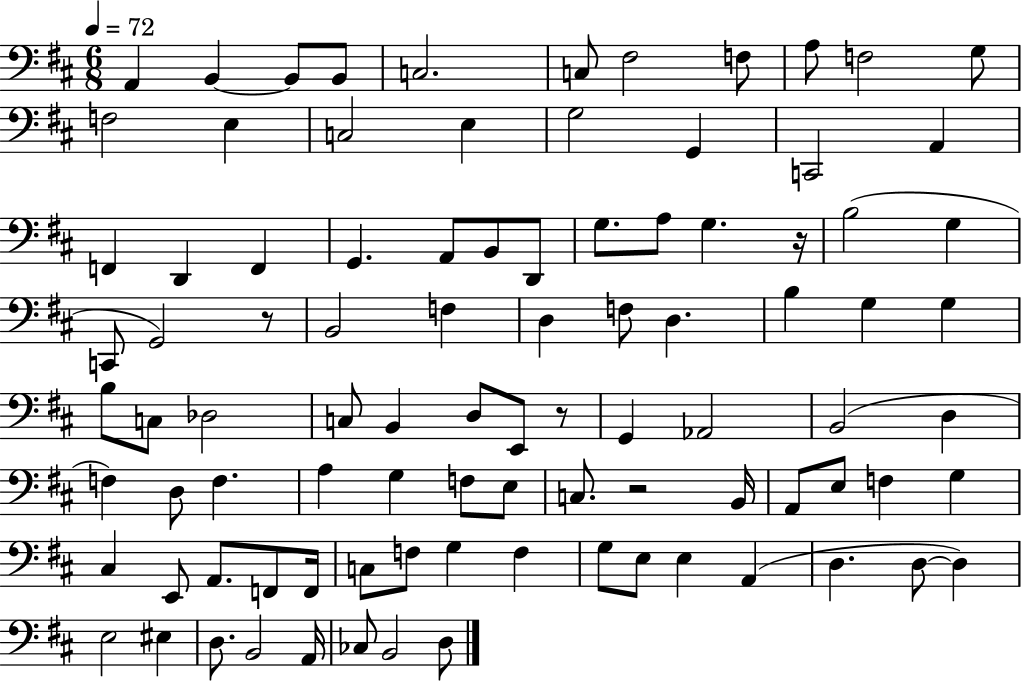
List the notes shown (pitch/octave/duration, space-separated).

A2/q B2/q B2/e B2/e C3/h. C3/e F#3/h F3/e A3/e F3/h G3/e F3/h E3/q C3/h E3/q G3/h G2/q C2/h A2/q F2/q D2/q F2/q G2/q. A2/e B2/e D2/e G3/e. A3/e G3/q. R/s B3/h G3/q C2/e G2/h R/e B2/h F3/q D3/q F3/e D3/q. B3/q G3/q G3/q B3/e C3/e Db3/h C3/e B2/q D3/e E2/e R/e G2/q Ab2/h B2/h D3/q F3/q D3/e F3/q. A3/q G3/q F3/e E3/e C3/e. R/h B2/s A2/e E3/e F3/q G3/q C#3/q E2/e A2/e. F2/e F2/s C3/e F3/e G3/q F3/q G3/e E3/e E3/q A2/q D3/q. D3/e D3/q E3/h E#3/q D3/e. B2/h A2/s Cb3/e B2/h D3/e